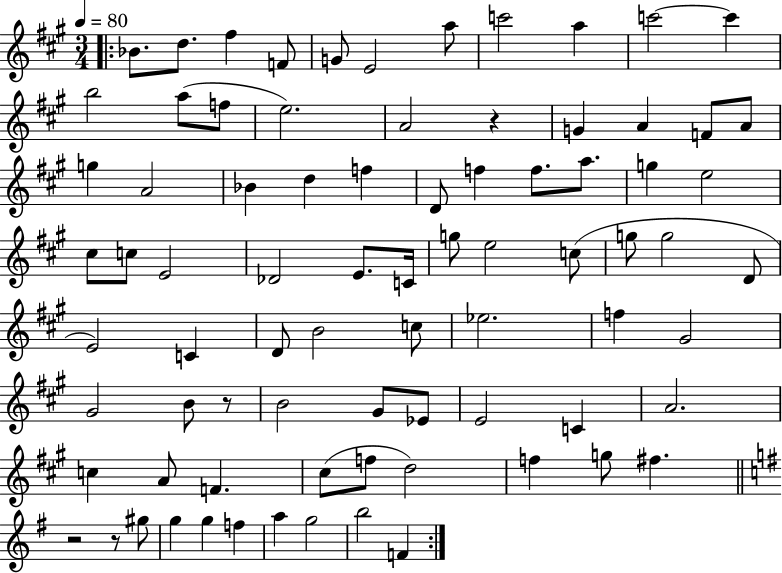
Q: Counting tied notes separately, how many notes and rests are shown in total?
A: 80